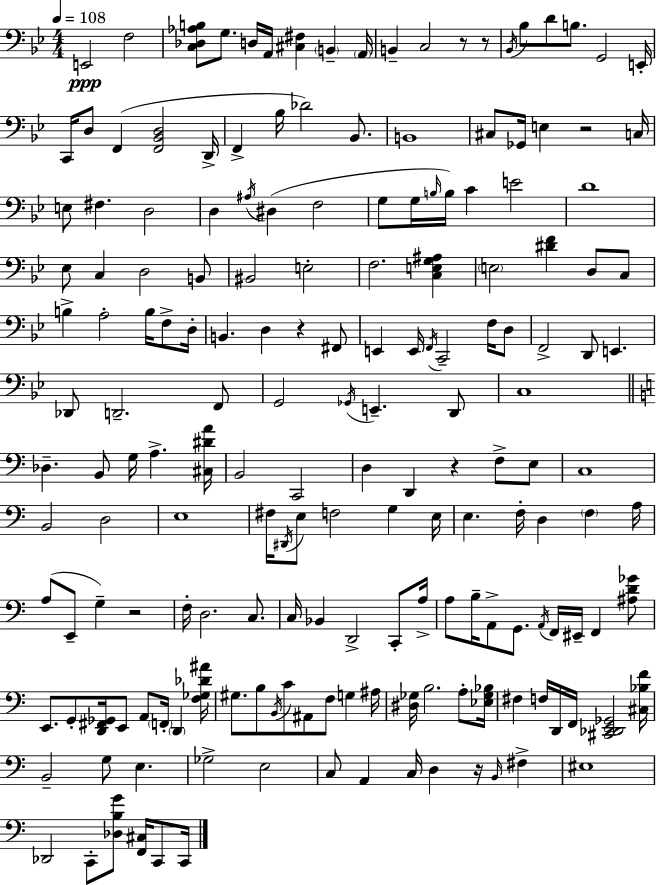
{
  \clef bass
  \numericTimeSignature
  \time 4/4
  \key bes \major
  \tempo 4 = 108
  e,2\ppp f2 | <c des aes b>8 g8. d16 a,16 <cis fis>4 \parenthesize b,4-- \parenthesize a,16 | b,4-- c2 r8 r8 | \acciaccatura { bes,16 } bes8 d'8 b8. g,2 e,16-. | \break c,16 d8 f,4( <f, bes, d>2 d,16-> | f,4-> bes16 des'2) bes,8. | b,1 | cis8 ges,16 e4 r2 c16 | \break e8 fis4. d2 | d4 \acciaccatura { ais16 } dis4( f2 | g8 g16 \grace { b16 } b16) c'4 e'2 | d'1 | \break ees8 c4 d2 b,8 | bis,2 e2-. | f2. <c e g ais>4 | \parenthesize e2 <dis' f'>4 d8 c8 | \break b4-> a2-. b16 f8-> d16-. | b,4. d4 r4 fis,8 | e,4 e,16 \acciaccatura { f,16 } c,2-- f16 d8 | f,2-> d,8 e,4. | \break des,8 d,2.-- f,8 | g,2 \acciaccatura { ges,16 } e,4.-- d,8 | c1 | \bar "||" \break \key c \major des4.-- b,8 g16 a4.-> <cis dis' a'>16 | b,2 c,2 | d4 d,4 r4 f8-> e8 | c1 | \break b,2 d2 | e1 | fis16 \acciaccatura { dis,16 } e8 f2 g4 e16 | e4. f16-. d4 \parenthesize f4 a16 | \break a8( e,8-- g4--) r2 | f16-. d2. c8. | c16 bes,4 d,2-> c,8-. a16-> | a8 b16-- a,8-> g,8. \acciaccatura { a,16 } f,16 eis,16-- f,4 <ais d' ges'>8 | \break e,8. g,8-. <d, fis, ges,>16 e,8 a,8 \parenthesize f,16-. \parenthesize d,4 <f ges des' ais'>16 | gis8. b8 \acciaccatura { b,16 } c'8 ais,8 f8 g4 ais16 | <dis ges>16 b2. a8-. <ees ges bes>16 | fis4 f16 d,16 f,16 <cis, des, e, ges,>2 <cis bes f'>16 | \break b,2-- g8 e4. | ges2-> e2 | c8 a,4 c16 d4 r16 \grace { b,16 } fis4-> | eis1 | \break des,2 c,8-. <des b g'>8 <f, cis>16 c,8 c,16 | \bar "|."
}